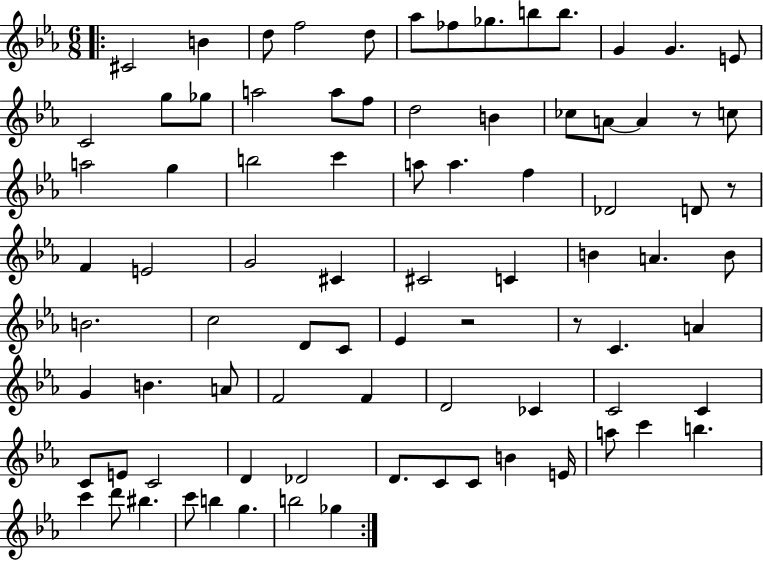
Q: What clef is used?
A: treble